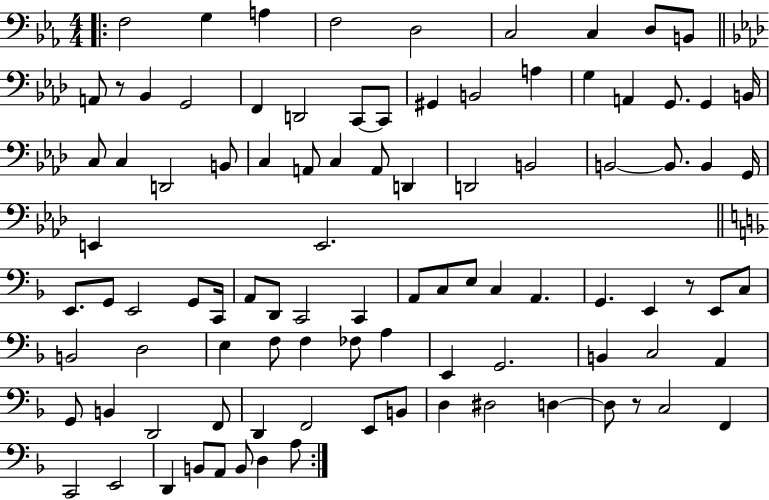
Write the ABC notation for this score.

X:1
T:
M:4/4
L:1/8
K:Eb clef=bass
|: F,4 G,2 =A,2 | F,4 D,4 | C,4 C,2 D, =B,, ||
K:Fm clef=bass
=A,, z B,,2 G,,4 | F,,2 =D,,4 C,,- C,, | ^G,,2 =B,,4 =A,2 | G,2 =A,,2 G,,3/2 G,,2 =B,,/2 |
C, C,2 =D,,4 =B,, | C,2 =A,, C,2 =A,, =D,,2 | =D,,4 =B,,4 | =B,,4- =B,,3/2 =B,,2 G,,/2 |
=E,,2 =E,,6 ||
K:F clef=bass
E,,3/2 G,, E,,4 G,, C,,/2 | A,, D,, C,,4 C,,2 | A,, C, E, C,2 A,,3 | G,,3 E,,2 z E,, C, |
=B,,4 D,4 | E,2 F, F,2 _F, A,2 | E,,2 G,,6 | =B,,2 C,4 A,,2 |
G,, =B,,2 D,,4 F,, | D,,2 F,,4 E,, =B,, | D,2 ^D,4 =D,2- | D, z C,4 F,,2 |
C,,4 E,,4 | D,,2 =B,, A,, =B,, D,2 A, :|